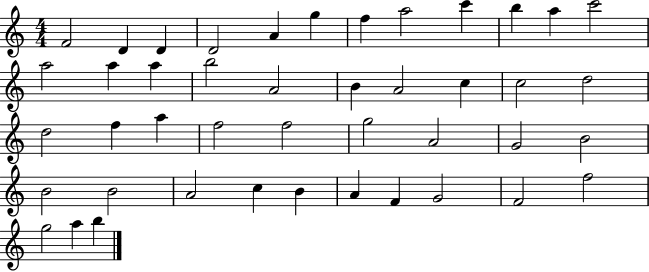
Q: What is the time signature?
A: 4/4